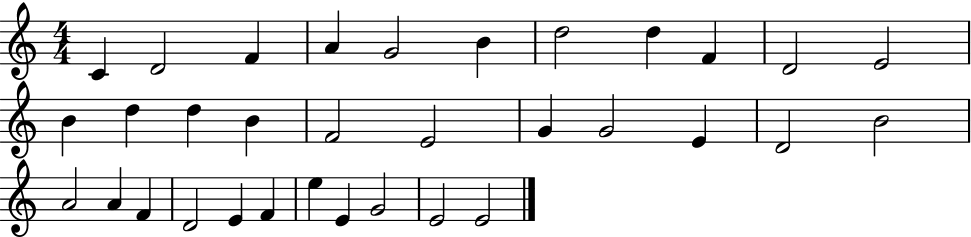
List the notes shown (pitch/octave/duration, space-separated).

C4/q D4/h F4/q A4/q G4/h B4/q D5/h D5/q F4/q D4/h E4/h B4/q D5/q D5/q B4/q F4/h E4/h G4/q G4/h E4/q D4/h B4/h A4/h A4/q F4/q D4/h E4/q F4/q E5/q E4/q G4/h E4/h E4/h